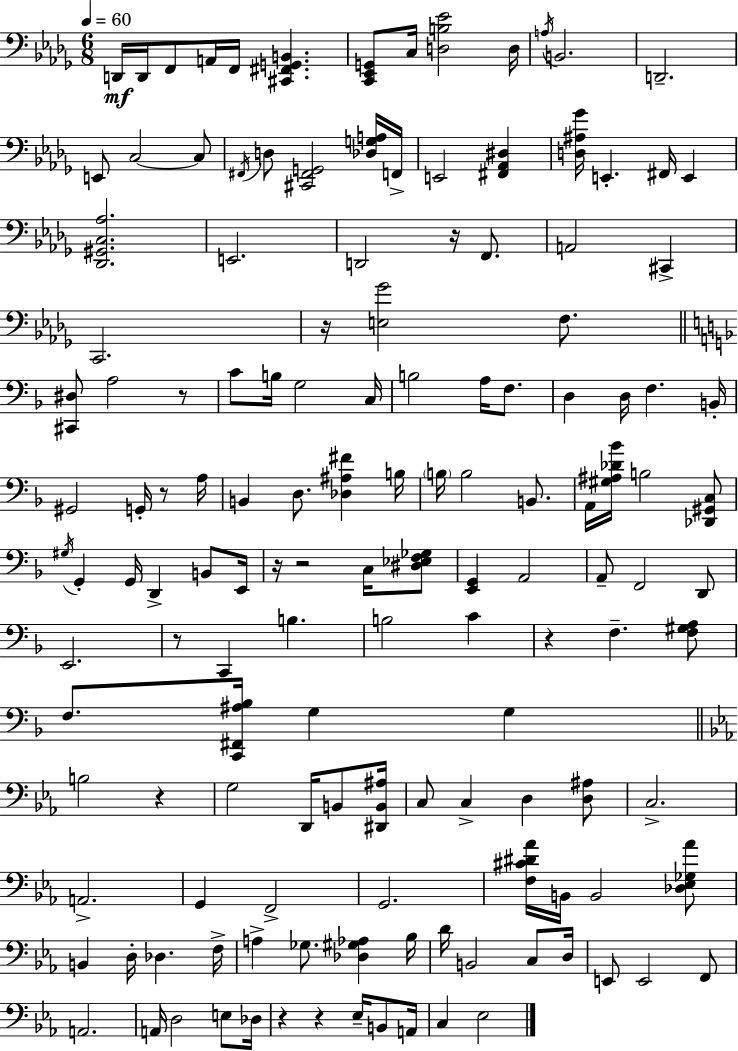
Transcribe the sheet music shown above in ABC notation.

X:1
T:
M:6/8
L:1/8
Q:1/4=60
K:Bbm clef=bass
!mf!=D,,/2 =D,,/2 F,, =A,,/2 F,,/2 [^C,,^F,,=G,,=B,,]3 | [C,,E,,=G,,] C,/2 [=D,=B,E]4 =D,/2 | {/=A,/2} =B,,6 | !tenuto!=D,,6 |
=E,, C,4- C, | {/^F,,/2} =D, [^C,,^F,,=G,,]4 [_D,=G,=A,]/2 !accent!=F,,/2 | =E,,4 [^F,,A,,^D,]2 | [=D,^A,G]/2 .=E,,3 ^F,,/2 =E,,2 |
[D,,^G,,C,A,]6 | =E,,6 | =D,,4 z/2 F,,3/2 | =A,,4 !accent!^C,,2 |
C,,6 | z/2 [=E,G]4 F,3/2 ||
K:F clef=bass
[^C,,^D,] A,4 z | C =B,/2 G,4 C,/2 | =B,4 A,/2 F,3/2 | D,2 D,/2 F,3 .=B,,/2 |
^G,,4 .=G,,/2 z A,/2 | =B,,2 D,3/2 [_D,^A,^F]2 =B,/2 | =B,/2 =B,4 =B,,3/2 | A,,/2 [^G,^A,_DB]/2 =B,4 [_D,,^G,,C,] |
{/^G,/2} .=G,,2 =G,,/2 !accent!D,,2 =B,, E,,/2 | z/2 z4 C,/2 [^D,_E,F,_G,] | [E,,G,,]2 A,,4 | !tenuto!A,, F,,4 D,, |
E,,6 | z C,,2 =B,3 | =B,4 C2 | z2 !tenuto!F,3 [F,^G,A,] |
F,3/2 [C,,^F,,^A,B,]/2 G,2 G,2 ||
K:Eb clef=bass
=B,4 z2 | G,4 D,,/2 =B,, [^D,,=B,,^A,]/2 | C, !accent!C,2 D,2 [D,^A,] | !accent!C,6 |
!accent!=A,,6 | G,,2 !accent!F,,4 | G,,6 | [F,^C^DA]/2 =B,,/2 =B,,4 [_D,E,_G,A] |
=B,,2 .D,/2 _D,3 !accent!F,/2 | !accent!=A,2 _G,3/2 [_D,^G,_A,]2 B,/2 | D/2 =B,,4 C, D,/2 | =E,, =E,,4 F,, |
=A,,6 | =A,,/2 D,4 =E, _D,/2 | z2 z2 !tenuto!E,/2 =B,, =A,,/2 | C,2 E,4 |]